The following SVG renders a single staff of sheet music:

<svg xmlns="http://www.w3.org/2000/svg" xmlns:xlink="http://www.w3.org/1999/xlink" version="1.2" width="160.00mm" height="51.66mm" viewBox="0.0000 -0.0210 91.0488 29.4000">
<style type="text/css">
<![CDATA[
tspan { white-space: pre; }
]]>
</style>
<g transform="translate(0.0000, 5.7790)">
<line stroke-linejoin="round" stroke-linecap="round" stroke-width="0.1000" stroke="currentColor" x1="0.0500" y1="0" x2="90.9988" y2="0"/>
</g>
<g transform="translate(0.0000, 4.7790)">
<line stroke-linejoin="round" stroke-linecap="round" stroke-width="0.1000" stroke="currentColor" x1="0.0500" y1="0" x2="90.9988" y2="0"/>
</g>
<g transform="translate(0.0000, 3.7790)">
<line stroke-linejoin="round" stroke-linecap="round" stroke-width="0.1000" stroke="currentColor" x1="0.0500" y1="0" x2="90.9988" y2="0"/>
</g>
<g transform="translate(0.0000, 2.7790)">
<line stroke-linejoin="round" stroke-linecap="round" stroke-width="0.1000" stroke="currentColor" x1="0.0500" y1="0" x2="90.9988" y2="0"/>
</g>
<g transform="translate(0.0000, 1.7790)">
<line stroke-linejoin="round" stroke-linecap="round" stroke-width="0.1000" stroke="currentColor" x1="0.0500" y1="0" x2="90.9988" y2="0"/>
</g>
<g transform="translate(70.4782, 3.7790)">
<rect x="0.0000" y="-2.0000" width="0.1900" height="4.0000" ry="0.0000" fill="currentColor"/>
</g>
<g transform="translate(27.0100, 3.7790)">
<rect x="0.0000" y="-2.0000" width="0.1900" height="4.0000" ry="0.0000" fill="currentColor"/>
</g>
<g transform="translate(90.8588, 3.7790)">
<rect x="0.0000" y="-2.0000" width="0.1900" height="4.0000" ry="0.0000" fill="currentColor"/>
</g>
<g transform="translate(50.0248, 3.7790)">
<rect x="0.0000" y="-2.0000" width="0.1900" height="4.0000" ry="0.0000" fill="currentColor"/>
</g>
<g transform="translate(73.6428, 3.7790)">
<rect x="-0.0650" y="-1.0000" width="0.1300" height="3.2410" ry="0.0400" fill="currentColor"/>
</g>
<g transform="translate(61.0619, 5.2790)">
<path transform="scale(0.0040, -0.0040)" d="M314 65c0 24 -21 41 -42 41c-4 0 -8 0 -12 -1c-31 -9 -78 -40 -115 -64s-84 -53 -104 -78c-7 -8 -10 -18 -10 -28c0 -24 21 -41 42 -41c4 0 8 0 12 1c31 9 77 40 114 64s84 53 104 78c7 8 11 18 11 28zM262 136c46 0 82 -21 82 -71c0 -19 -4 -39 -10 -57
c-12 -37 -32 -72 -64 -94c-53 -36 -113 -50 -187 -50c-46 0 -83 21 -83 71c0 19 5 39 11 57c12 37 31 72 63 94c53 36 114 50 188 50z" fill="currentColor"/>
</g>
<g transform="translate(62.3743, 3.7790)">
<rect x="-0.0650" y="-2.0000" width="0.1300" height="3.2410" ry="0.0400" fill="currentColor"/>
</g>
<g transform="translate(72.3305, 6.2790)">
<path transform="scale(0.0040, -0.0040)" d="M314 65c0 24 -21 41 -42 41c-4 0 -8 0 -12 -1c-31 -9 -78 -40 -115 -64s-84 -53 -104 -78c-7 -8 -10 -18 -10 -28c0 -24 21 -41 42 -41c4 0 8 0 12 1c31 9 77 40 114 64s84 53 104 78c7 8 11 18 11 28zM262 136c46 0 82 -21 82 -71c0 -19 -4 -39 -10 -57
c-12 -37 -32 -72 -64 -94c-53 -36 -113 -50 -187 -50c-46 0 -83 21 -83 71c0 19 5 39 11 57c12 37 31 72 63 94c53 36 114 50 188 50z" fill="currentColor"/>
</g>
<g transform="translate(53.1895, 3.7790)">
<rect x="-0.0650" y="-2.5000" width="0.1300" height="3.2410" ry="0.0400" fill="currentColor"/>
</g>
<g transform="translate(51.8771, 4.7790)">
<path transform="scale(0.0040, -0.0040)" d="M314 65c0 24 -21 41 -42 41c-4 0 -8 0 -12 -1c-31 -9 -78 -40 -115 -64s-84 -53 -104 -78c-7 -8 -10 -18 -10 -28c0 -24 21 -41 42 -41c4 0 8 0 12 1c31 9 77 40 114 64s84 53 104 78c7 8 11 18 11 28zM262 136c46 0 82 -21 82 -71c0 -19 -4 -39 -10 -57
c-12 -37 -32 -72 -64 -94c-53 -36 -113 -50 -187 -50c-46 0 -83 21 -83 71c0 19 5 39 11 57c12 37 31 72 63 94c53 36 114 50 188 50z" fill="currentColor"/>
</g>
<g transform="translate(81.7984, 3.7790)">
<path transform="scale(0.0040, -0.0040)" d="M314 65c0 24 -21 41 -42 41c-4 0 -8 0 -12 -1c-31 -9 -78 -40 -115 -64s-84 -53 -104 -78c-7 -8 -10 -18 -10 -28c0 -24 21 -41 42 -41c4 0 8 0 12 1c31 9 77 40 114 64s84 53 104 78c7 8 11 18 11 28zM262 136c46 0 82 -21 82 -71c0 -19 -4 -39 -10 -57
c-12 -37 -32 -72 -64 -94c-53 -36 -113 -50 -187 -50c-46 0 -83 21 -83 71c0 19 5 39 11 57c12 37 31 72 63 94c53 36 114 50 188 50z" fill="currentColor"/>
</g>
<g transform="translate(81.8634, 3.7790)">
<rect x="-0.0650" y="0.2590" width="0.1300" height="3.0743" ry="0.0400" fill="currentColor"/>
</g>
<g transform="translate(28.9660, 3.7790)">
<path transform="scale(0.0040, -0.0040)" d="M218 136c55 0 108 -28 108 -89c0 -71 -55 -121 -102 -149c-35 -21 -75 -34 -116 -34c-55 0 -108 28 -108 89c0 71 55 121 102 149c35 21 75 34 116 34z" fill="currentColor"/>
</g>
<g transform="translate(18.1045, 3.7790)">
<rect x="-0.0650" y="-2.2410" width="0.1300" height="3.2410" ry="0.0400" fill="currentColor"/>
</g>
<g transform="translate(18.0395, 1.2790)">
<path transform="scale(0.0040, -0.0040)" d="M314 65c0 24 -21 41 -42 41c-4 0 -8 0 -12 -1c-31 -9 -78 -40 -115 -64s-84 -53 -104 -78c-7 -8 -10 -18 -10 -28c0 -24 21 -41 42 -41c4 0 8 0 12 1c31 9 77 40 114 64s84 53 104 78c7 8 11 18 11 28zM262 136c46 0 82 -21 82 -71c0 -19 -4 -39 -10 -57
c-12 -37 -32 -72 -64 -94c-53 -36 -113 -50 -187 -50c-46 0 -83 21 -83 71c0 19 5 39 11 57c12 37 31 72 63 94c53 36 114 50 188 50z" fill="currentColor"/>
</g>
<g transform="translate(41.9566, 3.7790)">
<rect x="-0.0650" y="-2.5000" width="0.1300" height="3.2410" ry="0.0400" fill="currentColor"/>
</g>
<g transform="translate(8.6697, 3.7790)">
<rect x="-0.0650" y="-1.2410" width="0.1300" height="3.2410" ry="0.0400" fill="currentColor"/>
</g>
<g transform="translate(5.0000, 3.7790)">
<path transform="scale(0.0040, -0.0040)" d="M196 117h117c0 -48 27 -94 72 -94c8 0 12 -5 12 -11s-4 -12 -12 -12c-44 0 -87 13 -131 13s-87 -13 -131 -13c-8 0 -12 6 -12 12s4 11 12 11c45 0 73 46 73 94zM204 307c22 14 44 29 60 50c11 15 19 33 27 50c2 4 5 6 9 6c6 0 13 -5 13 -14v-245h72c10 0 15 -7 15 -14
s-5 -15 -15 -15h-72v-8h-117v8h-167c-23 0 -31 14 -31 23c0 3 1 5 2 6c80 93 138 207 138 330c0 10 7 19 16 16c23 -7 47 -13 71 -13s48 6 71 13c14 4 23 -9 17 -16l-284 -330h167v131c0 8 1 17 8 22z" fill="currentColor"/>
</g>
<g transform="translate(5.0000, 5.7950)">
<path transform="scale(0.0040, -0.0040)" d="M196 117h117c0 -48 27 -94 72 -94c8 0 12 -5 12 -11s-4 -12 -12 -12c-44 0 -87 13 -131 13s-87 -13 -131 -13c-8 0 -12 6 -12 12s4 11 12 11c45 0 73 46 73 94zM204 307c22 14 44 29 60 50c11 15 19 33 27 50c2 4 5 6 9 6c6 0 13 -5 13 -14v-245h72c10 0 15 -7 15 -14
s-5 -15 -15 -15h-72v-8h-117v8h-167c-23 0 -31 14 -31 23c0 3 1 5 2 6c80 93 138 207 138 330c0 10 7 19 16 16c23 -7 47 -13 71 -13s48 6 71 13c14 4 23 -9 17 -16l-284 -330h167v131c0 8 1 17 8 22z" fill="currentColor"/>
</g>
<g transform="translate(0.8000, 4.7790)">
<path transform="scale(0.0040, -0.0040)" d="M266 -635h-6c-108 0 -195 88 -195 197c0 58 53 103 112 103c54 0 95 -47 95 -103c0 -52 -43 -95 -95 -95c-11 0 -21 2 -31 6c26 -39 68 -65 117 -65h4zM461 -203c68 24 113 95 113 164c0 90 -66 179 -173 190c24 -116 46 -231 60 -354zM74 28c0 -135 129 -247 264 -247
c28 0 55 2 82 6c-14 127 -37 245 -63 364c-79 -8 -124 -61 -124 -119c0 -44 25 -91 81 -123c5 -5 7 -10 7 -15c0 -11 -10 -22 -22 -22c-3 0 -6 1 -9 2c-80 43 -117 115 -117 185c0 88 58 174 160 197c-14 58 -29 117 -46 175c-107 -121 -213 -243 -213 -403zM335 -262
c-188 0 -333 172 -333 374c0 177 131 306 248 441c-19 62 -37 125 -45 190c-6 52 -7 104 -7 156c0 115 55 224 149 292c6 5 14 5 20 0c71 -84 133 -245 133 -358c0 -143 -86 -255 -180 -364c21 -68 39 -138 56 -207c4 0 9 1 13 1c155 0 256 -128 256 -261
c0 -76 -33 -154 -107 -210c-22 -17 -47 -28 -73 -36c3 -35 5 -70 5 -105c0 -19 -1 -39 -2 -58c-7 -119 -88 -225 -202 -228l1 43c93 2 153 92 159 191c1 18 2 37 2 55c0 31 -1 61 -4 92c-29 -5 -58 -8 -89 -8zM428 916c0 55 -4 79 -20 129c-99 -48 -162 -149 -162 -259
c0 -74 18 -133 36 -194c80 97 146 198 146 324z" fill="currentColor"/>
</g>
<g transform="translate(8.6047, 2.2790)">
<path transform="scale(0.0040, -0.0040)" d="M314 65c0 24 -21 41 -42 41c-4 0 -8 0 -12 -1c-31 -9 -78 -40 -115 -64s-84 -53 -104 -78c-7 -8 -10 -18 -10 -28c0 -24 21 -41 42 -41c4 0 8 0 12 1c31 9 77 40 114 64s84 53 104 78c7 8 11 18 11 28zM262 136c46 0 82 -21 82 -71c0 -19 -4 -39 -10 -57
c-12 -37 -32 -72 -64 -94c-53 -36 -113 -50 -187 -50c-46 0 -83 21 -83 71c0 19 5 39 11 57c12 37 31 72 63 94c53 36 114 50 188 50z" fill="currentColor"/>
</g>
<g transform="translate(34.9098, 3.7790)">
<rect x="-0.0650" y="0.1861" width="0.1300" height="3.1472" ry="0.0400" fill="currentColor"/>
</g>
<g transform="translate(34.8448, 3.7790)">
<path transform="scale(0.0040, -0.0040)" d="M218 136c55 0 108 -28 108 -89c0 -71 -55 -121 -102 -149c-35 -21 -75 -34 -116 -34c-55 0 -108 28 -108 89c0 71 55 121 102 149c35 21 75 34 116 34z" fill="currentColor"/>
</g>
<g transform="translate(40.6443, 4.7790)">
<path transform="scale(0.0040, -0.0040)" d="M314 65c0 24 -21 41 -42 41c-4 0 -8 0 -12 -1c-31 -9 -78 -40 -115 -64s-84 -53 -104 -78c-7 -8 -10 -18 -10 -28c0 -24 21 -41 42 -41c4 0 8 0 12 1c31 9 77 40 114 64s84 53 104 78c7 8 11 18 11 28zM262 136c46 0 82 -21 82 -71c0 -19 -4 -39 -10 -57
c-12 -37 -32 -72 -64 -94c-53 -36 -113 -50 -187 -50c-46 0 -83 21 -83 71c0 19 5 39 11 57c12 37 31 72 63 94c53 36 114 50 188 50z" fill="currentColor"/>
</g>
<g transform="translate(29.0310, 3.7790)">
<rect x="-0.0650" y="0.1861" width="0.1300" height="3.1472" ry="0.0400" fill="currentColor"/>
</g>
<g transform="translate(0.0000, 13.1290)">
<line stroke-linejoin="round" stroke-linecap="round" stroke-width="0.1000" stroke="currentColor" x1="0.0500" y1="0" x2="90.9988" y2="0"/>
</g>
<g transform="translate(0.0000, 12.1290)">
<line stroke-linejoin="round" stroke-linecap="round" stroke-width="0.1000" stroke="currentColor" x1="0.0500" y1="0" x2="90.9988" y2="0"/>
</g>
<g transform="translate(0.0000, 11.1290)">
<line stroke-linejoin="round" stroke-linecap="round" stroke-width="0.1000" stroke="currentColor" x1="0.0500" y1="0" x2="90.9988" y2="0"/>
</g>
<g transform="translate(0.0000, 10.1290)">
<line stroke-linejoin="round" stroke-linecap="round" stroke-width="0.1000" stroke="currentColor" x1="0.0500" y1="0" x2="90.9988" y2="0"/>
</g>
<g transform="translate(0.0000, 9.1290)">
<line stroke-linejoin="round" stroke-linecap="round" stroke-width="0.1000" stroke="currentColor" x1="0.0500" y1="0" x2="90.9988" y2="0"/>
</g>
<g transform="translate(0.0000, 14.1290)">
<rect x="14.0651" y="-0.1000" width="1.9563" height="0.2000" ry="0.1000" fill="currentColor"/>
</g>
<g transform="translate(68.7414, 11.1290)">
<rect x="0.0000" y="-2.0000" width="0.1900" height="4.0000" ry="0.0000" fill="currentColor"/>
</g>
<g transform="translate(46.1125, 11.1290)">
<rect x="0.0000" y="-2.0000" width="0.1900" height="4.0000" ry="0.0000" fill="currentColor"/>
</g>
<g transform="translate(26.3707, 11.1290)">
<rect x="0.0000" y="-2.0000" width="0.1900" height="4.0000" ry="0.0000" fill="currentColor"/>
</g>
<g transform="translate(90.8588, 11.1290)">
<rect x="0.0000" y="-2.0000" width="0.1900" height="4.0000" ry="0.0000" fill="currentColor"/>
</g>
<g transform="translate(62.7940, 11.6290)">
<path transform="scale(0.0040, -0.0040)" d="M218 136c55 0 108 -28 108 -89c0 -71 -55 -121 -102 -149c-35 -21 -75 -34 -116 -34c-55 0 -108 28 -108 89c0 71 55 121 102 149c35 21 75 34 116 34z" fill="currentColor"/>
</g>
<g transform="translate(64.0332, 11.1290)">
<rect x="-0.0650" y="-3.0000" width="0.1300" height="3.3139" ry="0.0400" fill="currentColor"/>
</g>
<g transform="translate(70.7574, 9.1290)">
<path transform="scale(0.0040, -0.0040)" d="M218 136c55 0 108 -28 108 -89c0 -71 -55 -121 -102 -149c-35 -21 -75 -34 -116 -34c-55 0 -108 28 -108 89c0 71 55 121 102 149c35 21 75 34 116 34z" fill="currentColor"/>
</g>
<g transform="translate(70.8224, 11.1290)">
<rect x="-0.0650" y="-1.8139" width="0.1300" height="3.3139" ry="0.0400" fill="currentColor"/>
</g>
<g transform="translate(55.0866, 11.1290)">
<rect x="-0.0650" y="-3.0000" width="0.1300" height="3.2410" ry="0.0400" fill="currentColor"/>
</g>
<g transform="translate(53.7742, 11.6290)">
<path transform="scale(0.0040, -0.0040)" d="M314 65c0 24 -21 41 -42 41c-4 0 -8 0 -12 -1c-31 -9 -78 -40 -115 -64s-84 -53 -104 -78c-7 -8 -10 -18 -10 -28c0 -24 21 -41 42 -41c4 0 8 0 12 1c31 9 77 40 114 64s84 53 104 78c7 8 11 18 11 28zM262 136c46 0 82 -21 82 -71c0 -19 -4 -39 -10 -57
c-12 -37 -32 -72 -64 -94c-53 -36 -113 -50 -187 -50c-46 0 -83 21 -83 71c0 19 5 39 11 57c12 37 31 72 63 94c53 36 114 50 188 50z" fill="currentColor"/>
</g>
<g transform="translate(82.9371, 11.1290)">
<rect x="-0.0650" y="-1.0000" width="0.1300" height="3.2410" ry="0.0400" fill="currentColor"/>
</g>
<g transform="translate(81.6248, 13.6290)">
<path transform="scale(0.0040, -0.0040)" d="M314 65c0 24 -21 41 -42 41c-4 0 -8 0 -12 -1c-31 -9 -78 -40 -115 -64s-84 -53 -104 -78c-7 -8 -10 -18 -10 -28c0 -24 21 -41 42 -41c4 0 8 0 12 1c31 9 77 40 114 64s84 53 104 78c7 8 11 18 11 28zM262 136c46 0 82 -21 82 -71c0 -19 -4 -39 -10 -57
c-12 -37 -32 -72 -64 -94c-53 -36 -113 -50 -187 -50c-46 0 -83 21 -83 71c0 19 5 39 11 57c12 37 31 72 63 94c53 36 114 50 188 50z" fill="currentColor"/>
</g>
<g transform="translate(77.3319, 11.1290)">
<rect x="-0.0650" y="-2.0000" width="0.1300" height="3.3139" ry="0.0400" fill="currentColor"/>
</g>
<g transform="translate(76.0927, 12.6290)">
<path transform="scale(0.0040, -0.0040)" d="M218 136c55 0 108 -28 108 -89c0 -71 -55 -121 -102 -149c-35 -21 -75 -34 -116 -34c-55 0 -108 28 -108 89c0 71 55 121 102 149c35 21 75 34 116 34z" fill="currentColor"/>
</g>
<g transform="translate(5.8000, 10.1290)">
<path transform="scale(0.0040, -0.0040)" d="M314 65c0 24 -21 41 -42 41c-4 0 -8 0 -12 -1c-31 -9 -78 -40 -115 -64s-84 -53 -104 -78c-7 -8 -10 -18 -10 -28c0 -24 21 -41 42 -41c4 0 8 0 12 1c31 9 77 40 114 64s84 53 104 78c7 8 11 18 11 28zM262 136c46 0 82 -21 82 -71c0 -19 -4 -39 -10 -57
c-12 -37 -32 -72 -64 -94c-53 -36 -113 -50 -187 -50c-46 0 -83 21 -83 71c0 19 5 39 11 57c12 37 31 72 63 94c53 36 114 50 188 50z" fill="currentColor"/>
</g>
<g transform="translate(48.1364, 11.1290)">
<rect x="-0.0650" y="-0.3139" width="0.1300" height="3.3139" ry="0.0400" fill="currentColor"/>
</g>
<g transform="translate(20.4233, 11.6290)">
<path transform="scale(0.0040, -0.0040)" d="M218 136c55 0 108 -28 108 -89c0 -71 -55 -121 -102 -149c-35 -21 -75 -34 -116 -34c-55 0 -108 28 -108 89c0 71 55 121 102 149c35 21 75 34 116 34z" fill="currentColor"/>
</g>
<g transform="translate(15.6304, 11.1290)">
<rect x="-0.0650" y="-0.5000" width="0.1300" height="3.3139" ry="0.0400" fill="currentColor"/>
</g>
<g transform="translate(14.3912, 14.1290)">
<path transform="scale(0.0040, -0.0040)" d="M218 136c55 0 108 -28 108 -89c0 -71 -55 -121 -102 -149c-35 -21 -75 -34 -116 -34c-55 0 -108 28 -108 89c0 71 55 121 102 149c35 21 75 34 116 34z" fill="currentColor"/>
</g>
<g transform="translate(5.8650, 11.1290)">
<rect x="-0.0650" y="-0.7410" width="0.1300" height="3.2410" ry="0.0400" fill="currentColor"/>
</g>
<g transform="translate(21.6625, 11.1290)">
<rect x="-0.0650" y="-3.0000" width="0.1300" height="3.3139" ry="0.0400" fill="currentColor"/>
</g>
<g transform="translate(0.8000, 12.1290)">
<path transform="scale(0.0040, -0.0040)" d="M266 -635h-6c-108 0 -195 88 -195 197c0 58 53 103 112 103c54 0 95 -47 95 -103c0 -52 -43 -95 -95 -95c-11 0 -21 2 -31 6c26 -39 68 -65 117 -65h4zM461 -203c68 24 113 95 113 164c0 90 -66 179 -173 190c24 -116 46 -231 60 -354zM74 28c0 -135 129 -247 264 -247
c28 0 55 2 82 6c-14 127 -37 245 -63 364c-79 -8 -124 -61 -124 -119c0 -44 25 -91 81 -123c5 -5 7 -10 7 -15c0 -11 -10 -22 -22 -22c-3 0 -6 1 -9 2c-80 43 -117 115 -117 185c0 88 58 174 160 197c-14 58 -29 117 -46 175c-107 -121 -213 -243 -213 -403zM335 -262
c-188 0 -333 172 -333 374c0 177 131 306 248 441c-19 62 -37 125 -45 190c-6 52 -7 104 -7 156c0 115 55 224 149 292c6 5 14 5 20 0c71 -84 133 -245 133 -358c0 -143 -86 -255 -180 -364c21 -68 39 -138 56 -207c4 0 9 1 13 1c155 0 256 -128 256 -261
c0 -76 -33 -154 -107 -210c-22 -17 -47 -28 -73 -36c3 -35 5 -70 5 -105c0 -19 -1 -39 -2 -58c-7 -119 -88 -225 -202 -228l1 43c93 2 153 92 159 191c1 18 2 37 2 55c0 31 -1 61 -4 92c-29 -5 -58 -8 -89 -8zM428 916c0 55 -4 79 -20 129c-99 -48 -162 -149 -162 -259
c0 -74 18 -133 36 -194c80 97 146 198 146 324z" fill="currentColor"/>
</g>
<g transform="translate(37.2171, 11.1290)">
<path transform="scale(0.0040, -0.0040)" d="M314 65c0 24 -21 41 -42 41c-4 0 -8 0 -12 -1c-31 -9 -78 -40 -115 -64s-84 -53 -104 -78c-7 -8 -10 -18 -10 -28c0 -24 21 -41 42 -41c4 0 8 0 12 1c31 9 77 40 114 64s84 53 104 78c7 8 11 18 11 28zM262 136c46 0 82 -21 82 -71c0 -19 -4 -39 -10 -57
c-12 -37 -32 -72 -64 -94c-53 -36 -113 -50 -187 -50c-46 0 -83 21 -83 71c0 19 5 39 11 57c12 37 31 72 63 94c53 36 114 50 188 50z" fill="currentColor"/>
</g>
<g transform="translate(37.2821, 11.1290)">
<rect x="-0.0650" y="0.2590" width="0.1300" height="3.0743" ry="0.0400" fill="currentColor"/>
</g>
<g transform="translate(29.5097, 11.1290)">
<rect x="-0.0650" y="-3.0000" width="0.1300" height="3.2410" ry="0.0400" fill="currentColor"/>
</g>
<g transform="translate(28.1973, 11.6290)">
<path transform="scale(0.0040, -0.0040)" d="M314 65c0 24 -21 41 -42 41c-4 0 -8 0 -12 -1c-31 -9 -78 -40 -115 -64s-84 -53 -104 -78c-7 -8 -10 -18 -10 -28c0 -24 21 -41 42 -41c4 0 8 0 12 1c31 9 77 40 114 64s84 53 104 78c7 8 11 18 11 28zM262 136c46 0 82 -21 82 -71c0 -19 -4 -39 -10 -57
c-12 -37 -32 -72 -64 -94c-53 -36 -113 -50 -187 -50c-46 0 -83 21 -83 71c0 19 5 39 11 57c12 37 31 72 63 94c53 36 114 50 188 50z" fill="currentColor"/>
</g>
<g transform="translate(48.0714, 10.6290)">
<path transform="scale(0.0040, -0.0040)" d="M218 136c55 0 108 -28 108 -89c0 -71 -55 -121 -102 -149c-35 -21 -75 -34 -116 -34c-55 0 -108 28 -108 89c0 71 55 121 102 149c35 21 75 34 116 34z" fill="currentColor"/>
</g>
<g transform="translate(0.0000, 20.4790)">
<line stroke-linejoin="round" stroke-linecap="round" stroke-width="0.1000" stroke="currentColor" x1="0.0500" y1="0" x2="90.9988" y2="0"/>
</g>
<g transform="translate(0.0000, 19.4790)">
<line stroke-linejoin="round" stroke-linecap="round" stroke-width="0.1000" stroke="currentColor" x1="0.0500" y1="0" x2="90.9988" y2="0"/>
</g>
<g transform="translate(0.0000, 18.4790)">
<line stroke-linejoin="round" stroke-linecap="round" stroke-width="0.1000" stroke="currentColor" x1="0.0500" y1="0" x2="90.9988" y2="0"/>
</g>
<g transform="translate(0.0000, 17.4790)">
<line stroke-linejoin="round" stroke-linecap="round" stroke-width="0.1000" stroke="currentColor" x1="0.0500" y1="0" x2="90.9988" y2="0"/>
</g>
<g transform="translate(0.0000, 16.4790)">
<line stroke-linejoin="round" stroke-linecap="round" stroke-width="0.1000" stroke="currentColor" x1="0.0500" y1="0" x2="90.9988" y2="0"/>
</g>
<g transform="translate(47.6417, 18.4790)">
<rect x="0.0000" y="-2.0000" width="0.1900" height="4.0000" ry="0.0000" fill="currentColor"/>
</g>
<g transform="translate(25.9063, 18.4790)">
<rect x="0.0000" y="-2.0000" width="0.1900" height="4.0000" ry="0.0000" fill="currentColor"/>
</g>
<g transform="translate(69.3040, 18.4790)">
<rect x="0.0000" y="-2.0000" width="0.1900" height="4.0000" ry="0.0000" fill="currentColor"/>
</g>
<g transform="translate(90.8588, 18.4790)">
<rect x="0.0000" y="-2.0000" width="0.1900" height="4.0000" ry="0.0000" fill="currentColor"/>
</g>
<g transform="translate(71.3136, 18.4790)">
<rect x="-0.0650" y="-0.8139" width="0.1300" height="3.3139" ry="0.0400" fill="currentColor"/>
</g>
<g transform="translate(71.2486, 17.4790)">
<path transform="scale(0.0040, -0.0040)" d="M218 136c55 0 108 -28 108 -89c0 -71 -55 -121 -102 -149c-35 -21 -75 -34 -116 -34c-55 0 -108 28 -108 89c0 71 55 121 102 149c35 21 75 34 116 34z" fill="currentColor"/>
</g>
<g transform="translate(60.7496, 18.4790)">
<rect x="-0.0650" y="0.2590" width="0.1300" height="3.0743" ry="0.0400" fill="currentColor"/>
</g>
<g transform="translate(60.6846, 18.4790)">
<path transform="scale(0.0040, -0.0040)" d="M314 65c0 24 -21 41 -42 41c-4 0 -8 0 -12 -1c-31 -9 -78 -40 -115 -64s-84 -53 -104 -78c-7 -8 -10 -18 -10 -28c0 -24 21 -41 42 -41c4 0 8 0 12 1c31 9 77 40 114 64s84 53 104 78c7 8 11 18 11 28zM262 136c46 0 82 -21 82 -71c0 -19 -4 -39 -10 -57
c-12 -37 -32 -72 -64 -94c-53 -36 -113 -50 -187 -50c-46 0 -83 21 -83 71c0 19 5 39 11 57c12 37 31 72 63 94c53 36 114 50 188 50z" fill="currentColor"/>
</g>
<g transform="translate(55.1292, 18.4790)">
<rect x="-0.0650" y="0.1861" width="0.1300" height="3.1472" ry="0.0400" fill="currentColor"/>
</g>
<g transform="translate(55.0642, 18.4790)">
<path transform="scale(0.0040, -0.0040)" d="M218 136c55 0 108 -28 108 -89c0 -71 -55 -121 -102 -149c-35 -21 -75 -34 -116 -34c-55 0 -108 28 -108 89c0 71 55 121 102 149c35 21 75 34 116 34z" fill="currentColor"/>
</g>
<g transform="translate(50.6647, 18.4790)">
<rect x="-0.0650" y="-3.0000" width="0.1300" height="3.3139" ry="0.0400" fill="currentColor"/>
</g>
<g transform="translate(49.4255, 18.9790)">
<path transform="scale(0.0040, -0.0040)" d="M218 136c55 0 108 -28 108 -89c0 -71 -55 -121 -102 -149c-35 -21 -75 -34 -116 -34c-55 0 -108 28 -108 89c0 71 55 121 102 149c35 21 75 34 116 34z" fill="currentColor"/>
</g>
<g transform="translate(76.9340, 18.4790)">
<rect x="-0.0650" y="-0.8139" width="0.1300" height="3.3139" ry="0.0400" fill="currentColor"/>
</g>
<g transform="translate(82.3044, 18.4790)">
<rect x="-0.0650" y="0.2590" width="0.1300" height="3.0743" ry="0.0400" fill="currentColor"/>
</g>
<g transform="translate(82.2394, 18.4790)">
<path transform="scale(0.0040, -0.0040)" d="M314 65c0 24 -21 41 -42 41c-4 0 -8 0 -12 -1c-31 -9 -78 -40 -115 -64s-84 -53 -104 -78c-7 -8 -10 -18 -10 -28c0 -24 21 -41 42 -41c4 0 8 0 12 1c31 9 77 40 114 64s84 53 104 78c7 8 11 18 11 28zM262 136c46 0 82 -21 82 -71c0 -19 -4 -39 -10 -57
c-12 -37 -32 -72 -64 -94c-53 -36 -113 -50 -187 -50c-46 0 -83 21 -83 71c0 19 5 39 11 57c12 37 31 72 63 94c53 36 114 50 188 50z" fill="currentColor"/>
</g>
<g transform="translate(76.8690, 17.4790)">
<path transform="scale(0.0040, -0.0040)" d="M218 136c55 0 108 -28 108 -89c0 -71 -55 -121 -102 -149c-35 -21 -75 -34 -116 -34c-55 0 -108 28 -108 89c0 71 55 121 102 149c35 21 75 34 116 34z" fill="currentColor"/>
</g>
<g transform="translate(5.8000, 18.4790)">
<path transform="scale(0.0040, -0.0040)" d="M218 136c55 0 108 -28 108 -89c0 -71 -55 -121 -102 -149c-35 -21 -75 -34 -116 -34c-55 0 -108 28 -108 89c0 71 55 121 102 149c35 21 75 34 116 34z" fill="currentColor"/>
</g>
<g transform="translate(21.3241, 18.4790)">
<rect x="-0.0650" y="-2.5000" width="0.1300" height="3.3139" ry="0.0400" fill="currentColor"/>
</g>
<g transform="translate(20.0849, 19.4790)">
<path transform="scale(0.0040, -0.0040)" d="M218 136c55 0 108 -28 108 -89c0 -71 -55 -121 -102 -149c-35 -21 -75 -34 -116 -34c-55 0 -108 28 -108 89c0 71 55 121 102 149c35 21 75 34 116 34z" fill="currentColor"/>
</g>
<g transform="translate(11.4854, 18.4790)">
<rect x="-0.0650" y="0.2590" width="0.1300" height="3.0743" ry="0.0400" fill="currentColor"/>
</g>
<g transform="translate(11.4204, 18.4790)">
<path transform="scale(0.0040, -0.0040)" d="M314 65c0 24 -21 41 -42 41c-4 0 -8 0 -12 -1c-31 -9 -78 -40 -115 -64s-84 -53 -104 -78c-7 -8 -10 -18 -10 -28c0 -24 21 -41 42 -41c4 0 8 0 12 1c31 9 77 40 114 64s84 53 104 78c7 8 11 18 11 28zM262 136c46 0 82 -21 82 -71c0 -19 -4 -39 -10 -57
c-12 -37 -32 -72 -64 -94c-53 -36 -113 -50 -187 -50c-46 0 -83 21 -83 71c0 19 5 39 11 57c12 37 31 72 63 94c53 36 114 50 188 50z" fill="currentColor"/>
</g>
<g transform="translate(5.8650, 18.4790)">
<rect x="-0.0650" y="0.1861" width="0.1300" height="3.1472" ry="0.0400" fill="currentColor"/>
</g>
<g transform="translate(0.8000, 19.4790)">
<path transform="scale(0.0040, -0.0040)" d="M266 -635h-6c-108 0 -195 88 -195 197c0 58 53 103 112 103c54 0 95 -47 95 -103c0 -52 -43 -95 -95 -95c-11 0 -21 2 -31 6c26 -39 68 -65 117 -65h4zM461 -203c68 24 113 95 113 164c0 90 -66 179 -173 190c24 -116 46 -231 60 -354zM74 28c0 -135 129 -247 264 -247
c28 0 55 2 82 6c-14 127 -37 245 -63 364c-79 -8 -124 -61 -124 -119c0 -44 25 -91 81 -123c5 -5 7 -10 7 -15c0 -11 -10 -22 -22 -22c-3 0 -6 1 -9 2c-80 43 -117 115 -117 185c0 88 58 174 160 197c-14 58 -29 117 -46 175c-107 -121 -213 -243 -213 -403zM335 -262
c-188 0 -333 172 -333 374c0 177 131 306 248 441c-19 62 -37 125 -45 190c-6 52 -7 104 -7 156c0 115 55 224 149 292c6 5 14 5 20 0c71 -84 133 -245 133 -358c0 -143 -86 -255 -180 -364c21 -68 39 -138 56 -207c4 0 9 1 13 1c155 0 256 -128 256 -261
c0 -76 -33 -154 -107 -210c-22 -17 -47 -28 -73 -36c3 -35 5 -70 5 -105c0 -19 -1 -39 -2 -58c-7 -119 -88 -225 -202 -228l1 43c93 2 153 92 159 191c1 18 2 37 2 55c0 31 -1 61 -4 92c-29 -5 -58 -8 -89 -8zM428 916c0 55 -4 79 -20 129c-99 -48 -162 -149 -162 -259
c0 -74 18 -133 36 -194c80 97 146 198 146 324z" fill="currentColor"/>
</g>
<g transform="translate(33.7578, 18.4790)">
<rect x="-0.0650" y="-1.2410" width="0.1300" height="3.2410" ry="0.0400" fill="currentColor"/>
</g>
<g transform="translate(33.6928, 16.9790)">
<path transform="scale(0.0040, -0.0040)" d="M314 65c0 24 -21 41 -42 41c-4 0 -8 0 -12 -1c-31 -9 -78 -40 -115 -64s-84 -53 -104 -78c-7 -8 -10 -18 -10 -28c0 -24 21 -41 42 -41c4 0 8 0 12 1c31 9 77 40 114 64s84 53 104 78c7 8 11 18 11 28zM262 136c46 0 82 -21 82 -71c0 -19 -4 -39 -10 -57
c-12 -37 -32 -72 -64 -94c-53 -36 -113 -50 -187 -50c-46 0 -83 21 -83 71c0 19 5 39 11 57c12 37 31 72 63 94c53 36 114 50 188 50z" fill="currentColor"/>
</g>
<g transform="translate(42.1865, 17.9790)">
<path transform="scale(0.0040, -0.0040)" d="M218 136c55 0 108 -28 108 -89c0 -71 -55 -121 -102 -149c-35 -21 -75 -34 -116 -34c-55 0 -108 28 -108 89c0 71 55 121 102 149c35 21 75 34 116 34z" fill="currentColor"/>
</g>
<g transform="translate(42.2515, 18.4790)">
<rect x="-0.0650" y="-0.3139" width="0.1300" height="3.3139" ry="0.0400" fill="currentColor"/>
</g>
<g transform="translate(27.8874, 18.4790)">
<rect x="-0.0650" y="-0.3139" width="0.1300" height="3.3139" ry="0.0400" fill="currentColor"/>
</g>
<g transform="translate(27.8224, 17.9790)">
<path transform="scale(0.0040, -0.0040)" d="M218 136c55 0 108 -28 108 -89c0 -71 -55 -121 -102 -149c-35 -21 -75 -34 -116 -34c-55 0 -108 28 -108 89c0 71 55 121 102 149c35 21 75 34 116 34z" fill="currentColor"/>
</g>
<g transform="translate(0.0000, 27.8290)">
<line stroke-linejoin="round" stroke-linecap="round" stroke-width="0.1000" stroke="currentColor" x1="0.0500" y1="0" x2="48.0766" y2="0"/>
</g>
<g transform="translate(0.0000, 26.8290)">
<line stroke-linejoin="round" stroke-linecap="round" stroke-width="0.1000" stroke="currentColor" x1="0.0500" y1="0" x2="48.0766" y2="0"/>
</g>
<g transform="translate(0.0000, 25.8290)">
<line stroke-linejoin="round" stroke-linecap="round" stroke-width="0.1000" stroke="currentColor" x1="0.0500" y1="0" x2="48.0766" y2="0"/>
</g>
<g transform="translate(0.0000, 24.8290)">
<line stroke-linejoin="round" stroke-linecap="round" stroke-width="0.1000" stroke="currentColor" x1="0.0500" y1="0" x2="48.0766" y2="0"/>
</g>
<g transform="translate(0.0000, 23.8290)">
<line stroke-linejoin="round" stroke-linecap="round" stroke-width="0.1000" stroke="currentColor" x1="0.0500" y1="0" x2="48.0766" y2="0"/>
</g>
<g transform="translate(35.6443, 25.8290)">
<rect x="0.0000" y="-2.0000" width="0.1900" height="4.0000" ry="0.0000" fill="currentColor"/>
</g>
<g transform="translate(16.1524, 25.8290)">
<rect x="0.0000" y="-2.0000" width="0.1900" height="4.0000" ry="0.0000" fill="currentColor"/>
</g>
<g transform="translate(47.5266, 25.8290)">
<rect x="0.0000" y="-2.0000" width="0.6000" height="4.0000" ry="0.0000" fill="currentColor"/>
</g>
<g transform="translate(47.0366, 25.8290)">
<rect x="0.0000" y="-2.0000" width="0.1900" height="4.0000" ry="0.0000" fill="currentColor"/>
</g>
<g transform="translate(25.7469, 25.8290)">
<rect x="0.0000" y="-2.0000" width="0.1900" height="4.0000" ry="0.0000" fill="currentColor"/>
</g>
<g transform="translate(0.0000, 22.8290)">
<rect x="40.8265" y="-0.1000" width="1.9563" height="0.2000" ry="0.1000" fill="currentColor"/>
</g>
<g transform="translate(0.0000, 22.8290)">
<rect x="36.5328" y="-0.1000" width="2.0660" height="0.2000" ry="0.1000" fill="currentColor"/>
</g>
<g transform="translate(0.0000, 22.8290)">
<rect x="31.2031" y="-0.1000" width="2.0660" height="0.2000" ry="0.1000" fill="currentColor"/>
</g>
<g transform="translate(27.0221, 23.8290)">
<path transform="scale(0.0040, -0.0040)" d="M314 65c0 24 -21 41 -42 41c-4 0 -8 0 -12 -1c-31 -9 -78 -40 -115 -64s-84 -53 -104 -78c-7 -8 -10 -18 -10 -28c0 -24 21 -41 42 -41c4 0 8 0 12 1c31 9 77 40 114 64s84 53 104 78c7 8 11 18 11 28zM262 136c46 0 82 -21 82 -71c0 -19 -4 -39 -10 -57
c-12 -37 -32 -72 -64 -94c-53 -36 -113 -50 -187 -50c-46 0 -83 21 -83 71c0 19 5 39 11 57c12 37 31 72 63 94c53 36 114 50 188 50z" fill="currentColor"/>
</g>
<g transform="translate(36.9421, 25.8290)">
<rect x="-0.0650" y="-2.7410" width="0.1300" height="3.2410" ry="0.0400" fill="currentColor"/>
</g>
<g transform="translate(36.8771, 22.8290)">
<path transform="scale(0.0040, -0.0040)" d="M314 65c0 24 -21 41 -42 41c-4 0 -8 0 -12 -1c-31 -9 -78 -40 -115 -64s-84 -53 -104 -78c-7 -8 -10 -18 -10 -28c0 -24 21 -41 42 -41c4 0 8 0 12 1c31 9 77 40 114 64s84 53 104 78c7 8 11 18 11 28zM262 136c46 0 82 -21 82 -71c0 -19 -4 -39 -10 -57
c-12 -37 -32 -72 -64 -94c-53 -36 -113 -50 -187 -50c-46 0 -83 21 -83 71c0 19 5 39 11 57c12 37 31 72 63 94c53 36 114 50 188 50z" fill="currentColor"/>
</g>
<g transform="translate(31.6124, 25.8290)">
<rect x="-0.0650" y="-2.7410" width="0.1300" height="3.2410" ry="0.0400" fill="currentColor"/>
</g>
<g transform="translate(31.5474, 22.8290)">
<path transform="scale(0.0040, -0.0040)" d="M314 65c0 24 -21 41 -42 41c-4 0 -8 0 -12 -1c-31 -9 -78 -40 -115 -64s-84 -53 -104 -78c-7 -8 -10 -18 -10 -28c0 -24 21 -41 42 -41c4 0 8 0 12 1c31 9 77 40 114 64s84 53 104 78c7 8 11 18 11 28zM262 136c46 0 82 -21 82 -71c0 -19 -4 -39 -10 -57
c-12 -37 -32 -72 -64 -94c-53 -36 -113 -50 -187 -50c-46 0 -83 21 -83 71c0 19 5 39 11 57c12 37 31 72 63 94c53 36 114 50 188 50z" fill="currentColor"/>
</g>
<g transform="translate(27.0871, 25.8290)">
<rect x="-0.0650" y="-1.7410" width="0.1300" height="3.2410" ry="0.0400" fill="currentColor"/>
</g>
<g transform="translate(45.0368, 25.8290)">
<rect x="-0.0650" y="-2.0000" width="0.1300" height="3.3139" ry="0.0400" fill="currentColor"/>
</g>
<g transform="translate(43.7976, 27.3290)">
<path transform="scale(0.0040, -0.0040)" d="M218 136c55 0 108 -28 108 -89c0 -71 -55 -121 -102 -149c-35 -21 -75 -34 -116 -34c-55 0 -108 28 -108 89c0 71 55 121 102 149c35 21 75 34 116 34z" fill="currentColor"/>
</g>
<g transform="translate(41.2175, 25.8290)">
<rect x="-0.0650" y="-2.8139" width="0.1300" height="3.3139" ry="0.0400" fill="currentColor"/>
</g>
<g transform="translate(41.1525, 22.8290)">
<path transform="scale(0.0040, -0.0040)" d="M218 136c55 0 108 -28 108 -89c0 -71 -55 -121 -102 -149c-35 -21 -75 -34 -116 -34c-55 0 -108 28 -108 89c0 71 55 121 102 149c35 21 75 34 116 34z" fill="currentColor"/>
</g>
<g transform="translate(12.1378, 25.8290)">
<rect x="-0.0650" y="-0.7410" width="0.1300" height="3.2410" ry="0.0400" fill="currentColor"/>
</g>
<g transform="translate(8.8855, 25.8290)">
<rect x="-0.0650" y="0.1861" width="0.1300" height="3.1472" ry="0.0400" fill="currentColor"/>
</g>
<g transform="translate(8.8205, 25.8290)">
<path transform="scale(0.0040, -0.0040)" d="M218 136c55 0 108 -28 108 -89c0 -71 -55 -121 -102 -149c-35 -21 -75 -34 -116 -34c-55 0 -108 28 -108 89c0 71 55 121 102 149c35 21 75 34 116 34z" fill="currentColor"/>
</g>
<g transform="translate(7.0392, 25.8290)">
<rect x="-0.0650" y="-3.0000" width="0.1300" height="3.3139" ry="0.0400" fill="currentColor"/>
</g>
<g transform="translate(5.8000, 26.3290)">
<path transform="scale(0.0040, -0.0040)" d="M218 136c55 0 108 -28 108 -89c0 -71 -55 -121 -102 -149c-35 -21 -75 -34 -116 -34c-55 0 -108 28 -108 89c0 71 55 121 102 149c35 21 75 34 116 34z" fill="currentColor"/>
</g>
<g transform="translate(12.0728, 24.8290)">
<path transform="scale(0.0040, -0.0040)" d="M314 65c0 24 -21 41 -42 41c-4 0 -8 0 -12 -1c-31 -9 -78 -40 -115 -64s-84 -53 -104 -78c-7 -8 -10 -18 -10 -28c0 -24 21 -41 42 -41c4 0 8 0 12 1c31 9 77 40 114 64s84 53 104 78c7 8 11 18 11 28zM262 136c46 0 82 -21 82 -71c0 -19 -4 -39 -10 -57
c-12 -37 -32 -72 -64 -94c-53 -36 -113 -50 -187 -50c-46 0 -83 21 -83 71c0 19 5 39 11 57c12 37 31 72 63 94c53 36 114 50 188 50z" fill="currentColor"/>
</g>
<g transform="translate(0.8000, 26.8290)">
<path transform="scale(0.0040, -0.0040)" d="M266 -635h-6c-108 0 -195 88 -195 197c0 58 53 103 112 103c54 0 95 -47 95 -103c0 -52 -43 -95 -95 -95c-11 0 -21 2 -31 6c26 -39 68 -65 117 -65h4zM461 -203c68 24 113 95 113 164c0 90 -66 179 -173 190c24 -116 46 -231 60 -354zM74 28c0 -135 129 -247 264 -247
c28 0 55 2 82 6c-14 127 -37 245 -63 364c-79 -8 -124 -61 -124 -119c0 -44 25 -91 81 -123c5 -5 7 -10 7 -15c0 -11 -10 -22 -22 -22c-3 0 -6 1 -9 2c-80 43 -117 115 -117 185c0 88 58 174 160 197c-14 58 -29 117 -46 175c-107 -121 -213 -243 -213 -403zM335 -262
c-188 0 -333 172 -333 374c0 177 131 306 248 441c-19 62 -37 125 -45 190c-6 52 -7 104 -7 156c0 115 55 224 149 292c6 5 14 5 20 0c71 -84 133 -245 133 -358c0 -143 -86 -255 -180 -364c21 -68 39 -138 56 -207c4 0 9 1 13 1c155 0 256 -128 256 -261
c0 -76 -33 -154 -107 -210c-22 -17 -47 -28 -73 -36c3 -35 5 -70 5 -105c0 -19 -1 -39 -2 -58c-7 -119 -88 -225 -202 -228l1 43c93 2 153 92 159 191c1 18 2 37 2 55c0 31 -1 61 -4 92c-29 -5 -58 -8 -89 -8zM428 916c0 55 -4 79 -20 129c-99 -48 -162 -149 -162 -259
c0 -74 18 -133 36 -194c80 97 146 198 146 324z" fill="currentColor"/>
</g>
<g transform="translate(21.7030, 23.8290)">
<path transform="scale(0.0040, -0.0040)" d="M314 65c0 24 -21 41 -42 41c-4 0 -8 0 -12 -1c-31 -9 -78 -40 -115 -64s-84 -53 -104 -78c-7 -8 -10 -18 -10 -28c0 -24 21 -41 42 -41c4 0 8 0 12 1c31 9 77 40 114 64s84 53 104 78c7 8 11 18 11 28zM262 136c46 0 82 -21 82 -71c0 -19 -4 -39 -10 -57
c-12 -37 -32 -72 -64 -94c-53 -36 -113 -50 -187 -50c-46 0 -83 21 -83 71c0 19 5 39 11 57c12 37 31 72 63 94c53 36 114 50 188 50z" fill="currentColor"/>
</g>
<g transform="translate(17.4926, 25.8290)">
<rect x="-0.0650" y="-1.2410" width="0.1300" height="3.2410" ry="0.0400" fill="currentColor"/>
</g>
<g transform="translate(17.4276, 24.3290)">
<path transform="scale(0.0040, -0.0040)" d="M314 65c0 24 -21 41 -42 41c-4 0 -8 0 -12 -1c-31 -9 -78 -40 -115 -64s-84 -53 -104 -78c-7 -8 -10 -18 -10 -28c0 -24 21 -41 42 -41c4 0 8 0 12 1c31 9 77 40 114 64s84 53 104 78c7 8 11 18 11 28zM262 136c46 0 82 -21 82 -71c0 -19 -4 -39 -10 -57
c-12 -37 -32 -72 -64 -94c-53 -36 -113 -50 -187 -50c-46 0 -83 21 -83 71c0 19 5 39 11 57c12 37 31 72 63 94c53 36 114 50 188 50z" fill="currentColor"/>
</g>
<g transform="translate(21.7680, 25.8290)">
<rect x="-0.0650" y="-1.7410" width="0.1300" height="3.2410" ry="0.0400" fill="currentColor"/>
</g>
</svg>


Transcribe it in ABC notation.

X:1
T:
M:4/4
L:1/8
K:C
e4 g4 | B2 B2 G4 | G4 F4 | D4 B4 |
d4 C2 A2 | A4 B4 | c2 A4 A2 | f2 F2 D4 |
B2 B4 G2 | c2 e4 c2 | A2 B2 B4 | d2 d2 B4 |
A2 B2 d4 | e4 f4 | f4 a4 | a4 a2 F2 |]